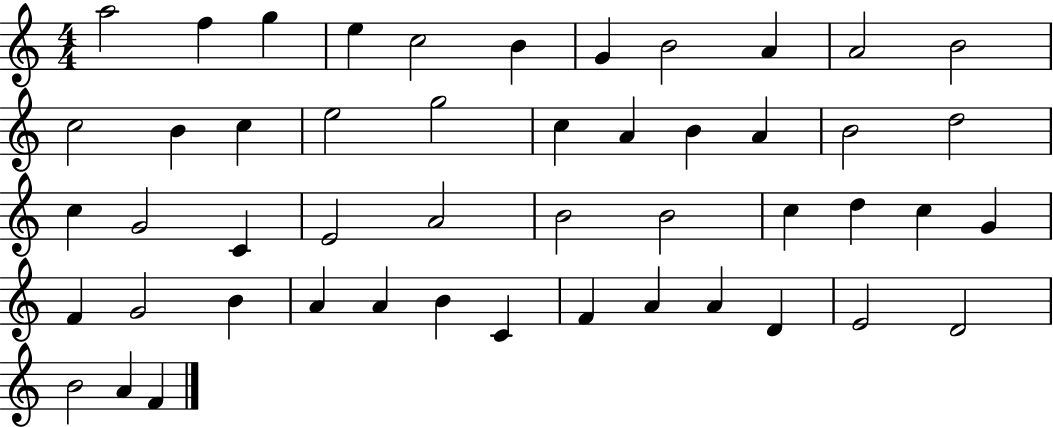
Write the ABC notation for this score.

X:1
T:
M:4/4
L:1/8
K:C
a4 f2 g2 | e2 c4 B2 | G2 B4 A2 | A4 B4 |
c4 B2 c2 | e4 g4 | c2 A2 B2 A2 | B4 d4 |
c2 G4 C2 | E4 A4 | B4 B4 | c2 d2 c2 G2 |
F2 G4 B2 | A2 A2 B2 C2 | F2 A2 A2 D2 | E4 D4 |
B4 A2 F2 |]